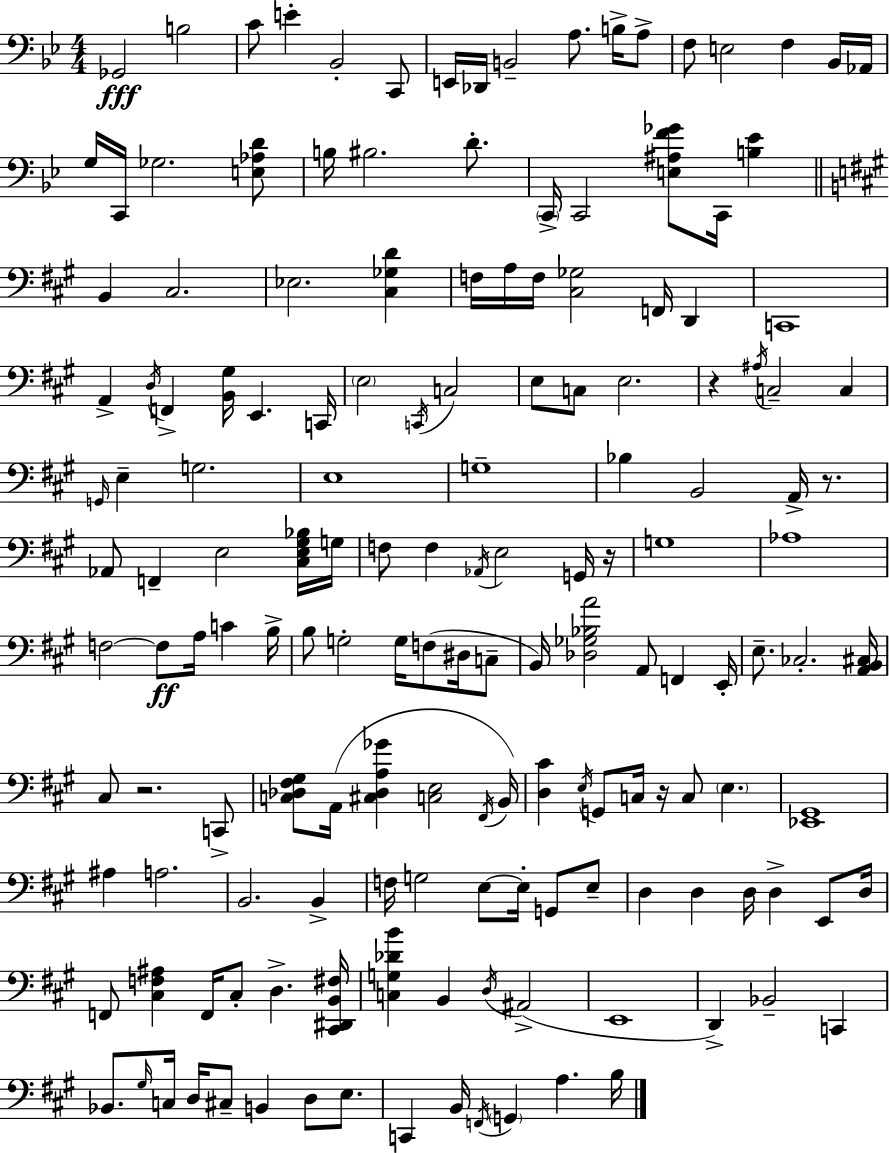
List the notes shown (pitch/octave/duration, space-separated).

Gb2/h B3/h C4/e E4/q Bb2/h C2/e E2/s Db2/s B2/h A3/e. B3/s A3/e F3/e E3/h F3/q Bb2/s Ab2/s G3/s C2/s Gb3/h. [E3,Ab3,D4]/e B3/s B#3/h. D4/e. C2/s C2/h [E3,A#3,F4,Gb4]/e C2/s [B3,Eb4]/q B2/q C#3/h. Eb3/h. [C#3,Gb3,D4]/q F3/s A3/s F3/s [C#3,Gb3]/h F2/s D2/q C2/w A2/q {D3/s} F2/q [B2,G#3]/s E2/q. C2/s E3/h {C2/s} C3/h E3/e C3/e E3/h. R/q {A#3/s} C3/h C3/q {G2/s} E3/q G3/h. E3/w G3/w Bb3/q B2/h A2/s R/e. Ab2/e F2/q E3/h [C#3,E3,G#3,Bb3]/s G3/s F3/e F3/q {Ab2/s} E3/h G2/s R/s G3/w Ab3/w F3/h F3/e A3/s C4/q B3/s B3/e G3/h G3/s F3/e D#3/s C3/e B2/s [Db3,Gb3,Bb3,A4]/h A2/e F2/q E2/s E3/e. Cb3/h. [A2,B2,C#3]/s C#3/e R/h. C2/e [C3,Db3,F#3,G#3]/e A2/s [C#3,Db3,A3,Gb4]/q [C3,E3]/h {F#2/s} B2/s [D3,C#4]/q {E3/s} G2/e C3/s R/s C3/e E3/q. [Eb2,G#2]/w A#3/q A3/h. B2/h. B2/q F3/s G3/h E3/e E3/s G2/e E3/e D3/q D3/q D3/s D3/q E2/e D3/s F2/e [C#3,F3,A#3]/q F2/s C#3/e D3/q. [C#2,D#2,B2,F#3]/s [C3,G3,Db4,B4]/q B2/q {D3/s} A#2/h E2/w D2/q Bb2/h C2/q Bb2/e. {G#3/s} C3/s D3/s C#3/e B2/q D3/e E3/e. C2/q B2/s {F2/s} G2/q A3/q. B3/s